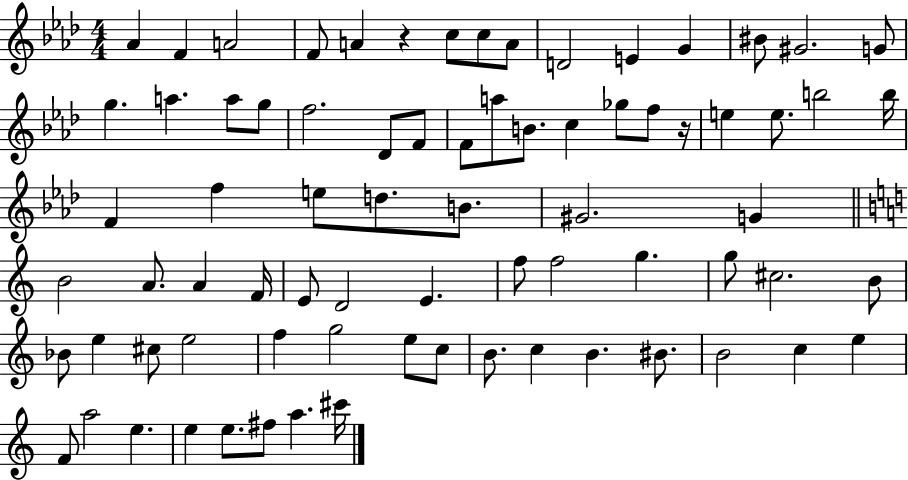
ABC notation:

X:1
T:
M:4/4
L:1/8
K:Ab
A2 F2 =A4 | F =A2 z2 c c =A | =D4 =E2 G2 | ^B ^G6 =G |
g3 =a3 =a g | f6 D F | F =a =B3/2 c2 _g f z/2 | =e2 =e3/2 =b4 =b/2 |
F2 f2 =e =d3/2 =B3/2 | ^G6 =G2 ||
K:C
B4 A3/2 A2 F/2 | E D4 E3 | f f4 g3 | g ^c6 B |
_B e2 ^c e4 | f2 g4 e c | B3/2 c2 B3 ^B3/2 | B4 c2 e2 |
F a4 e3 | e2 e3/2 ^f a3 ^c'/2 |]